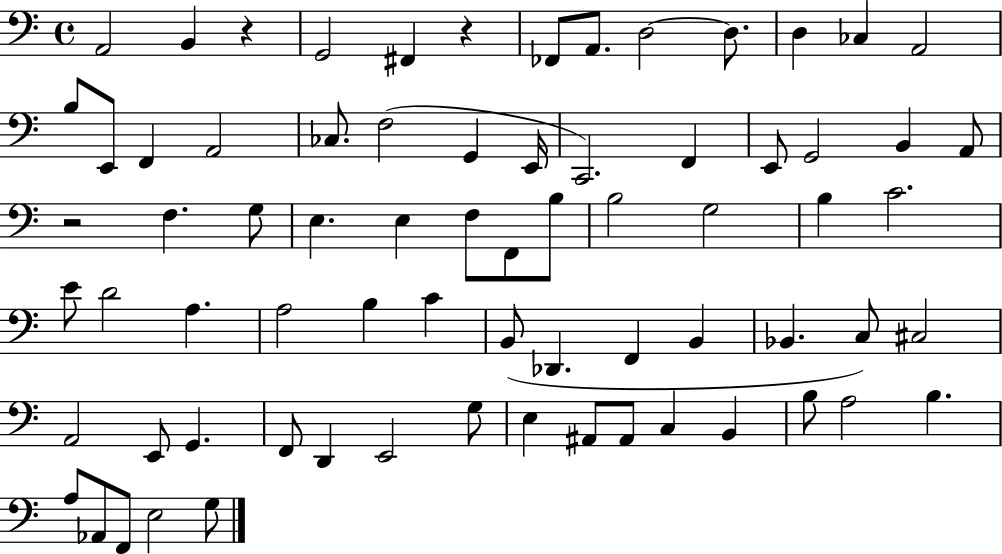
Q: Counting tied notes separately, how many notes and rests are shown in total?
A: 72